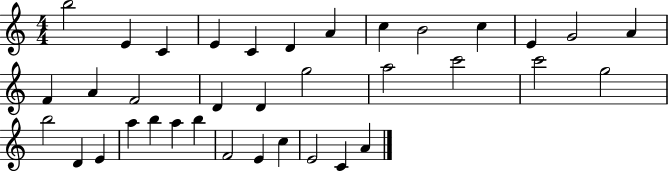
{
  \clef treble
  \numericTimeSignature
  \time 4/4
  \key c \major
  b''2 e'4 c'4 | e'4 c'4 d'4 a'4 | c''4 b'2 c''4 | e'4 g'2 a'4 | \break f'4 a'4 f'2 | d'4 d'4 g''2 | a''2 c'''2 | c'''2 g''2 | \break b''2 d'4 e'4 | a''4 b''4 a''4 b''4 | f'2 e'4 c''4 | e'2 c'4 a'4 | \break \bar "|."
}